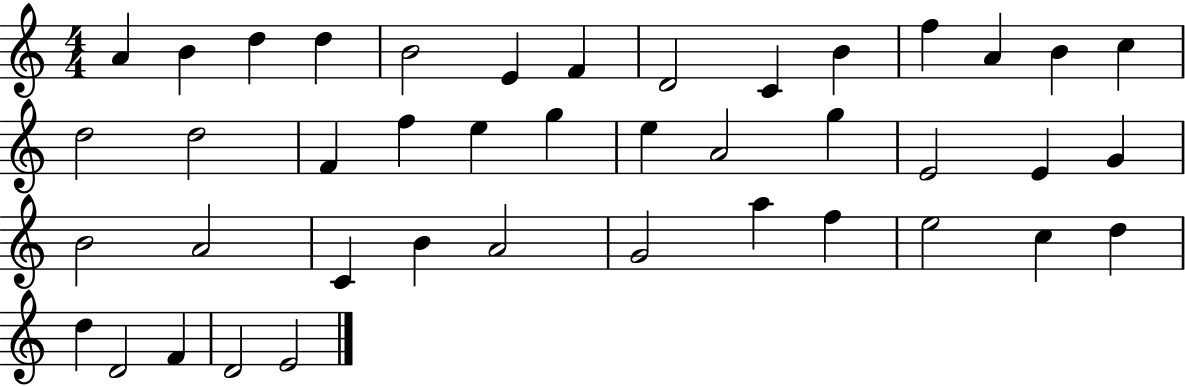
{
  \clef treble
  \numericTimeSignature
  \time 4/4
  \key c \major
  a'4 b'4 d''4 d''4 | b'2 e'4 f'4 | d'2 c'4 b'4 | f''4 a'4 b'4 c''4 | \break d''2 d''2 | f'4 f''4 e''4 g''4 | e''4 a'2 g''4 | e'2 e'4 g'4 | \break b'2 a'2 | c'4 b'4 a'2 | g'2 a''4 f''4 | e''2 c''4 d''4 | \break d''4 d'2 f'4 | d'2 e'2 | \bar "|."
}